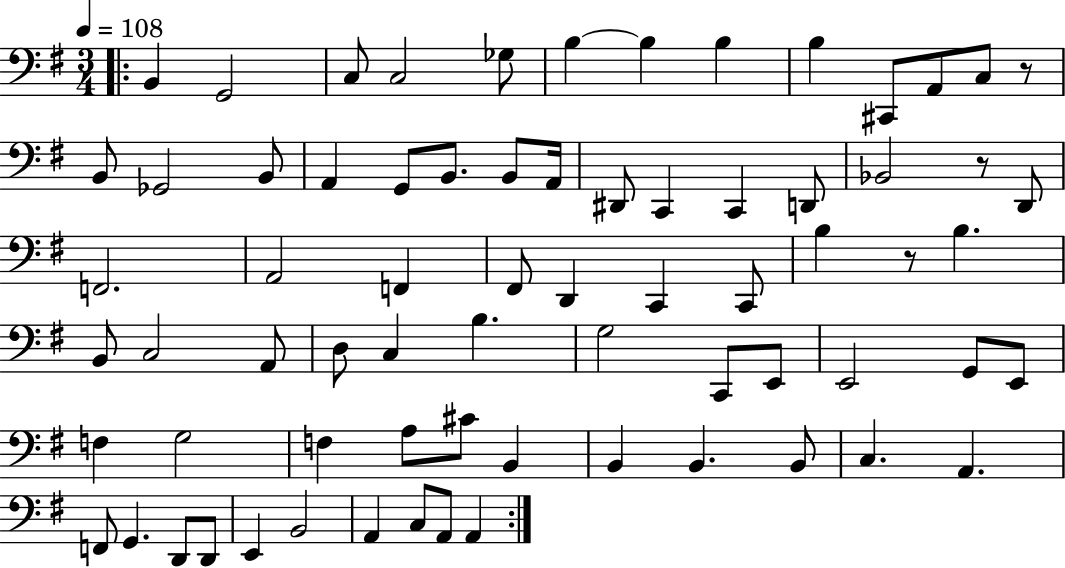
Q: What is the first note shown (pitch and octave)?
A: B2